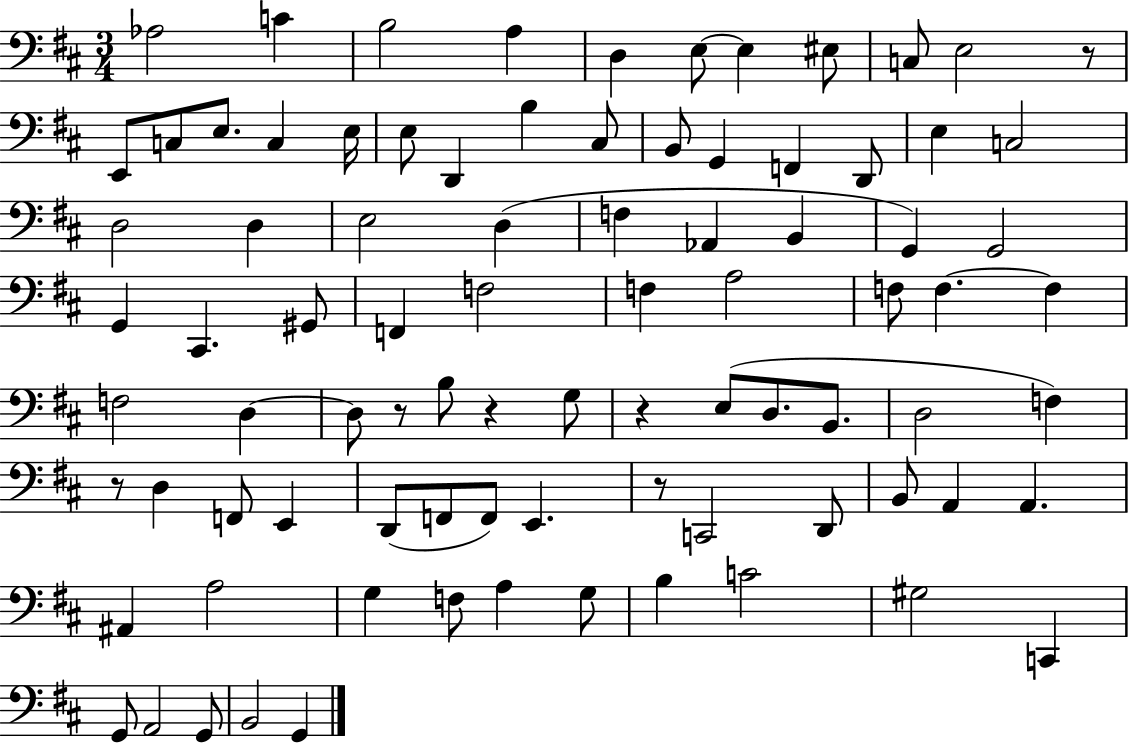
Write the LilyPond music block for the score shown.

{
  \clef bass
  \numericTimeSignature
  \time 3/4
  \key d \major
  aes2 c'4 | b2 a4 | d4 e8~ e4 eis8 | c8 e2 r8 | \break e,8 c8 e8. c4 e16 | e8 d,4 b4 cis8 | b,8 g,4 f,4 d,8 | e4 c2 | \break d2 d4 | e2 d4( | f4 aes,4 b,4 | g,4) g,2 | \break g,4 cis,4. gis,8 | f,4 f2 | f4 a2 | f8 f4.~ f4 | \break f2 d4~ | d8 r8 b8 r4 g8 | r4 e8( d8. b,8. | d2 f4) | \break r8 d4 f,8 e,4 | d,8( f,8 f,8) e,4. | r8 c,2 d,8 | b,8 a,4 a,4. | \break ais,4 a2 | g4 f8 a4 g8 | b4 c'2 | gis2 c,4 | \break g,8 a,2 g,8 | b,2 g,4 | \bar "|."
}